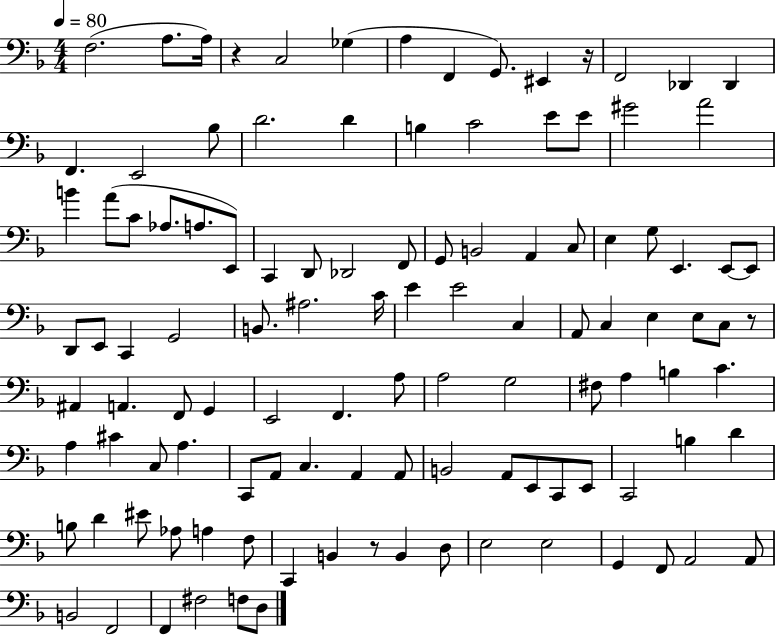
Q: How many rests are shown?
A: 4